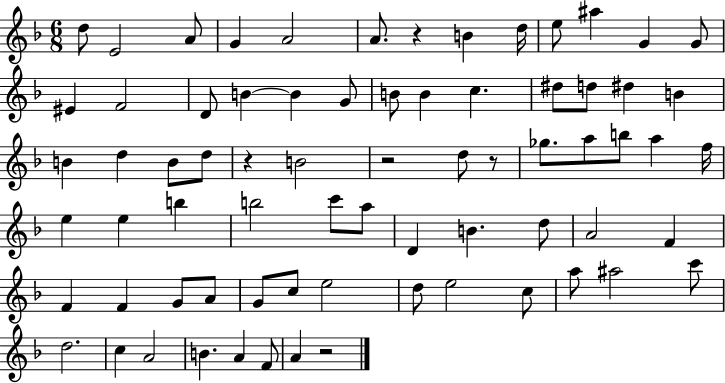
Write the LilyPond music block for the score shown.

{
  \clef treble
  \numericTimeSignature
  \time 6/8
  \key f \major
  d''8 e'2 a'8 | g'4 a'2 | a'8. r4 b'4 d''16 | e''8 ais''4 g'4 g'8 | \break eis'4 f'2 | d'8 b'4~ b'4 g'8 | b'8 b'4 c''4. | dis''8 d''8 dis''4 b'4 | \break b'4 d''4 b'8 d''8 | r4 b'2 | r2 d''8 r8 | ges''8. a''8 b''8 a''4 f''16 | \break e''4 e''4 b''4 | b''2 c'''8 a''8 | d'4 b'4. d''8 | a'2 f'4 | \break f'4 f'4 g'8 a'8 | g'8 c''8 e''2 | d''8 e''2 c''8 | a''8 ais''2 c'''8 | \break d''2. | c''4 a'2 | b'4. a'4 f'8 | a'4 r2 | \break \bar "|."
}